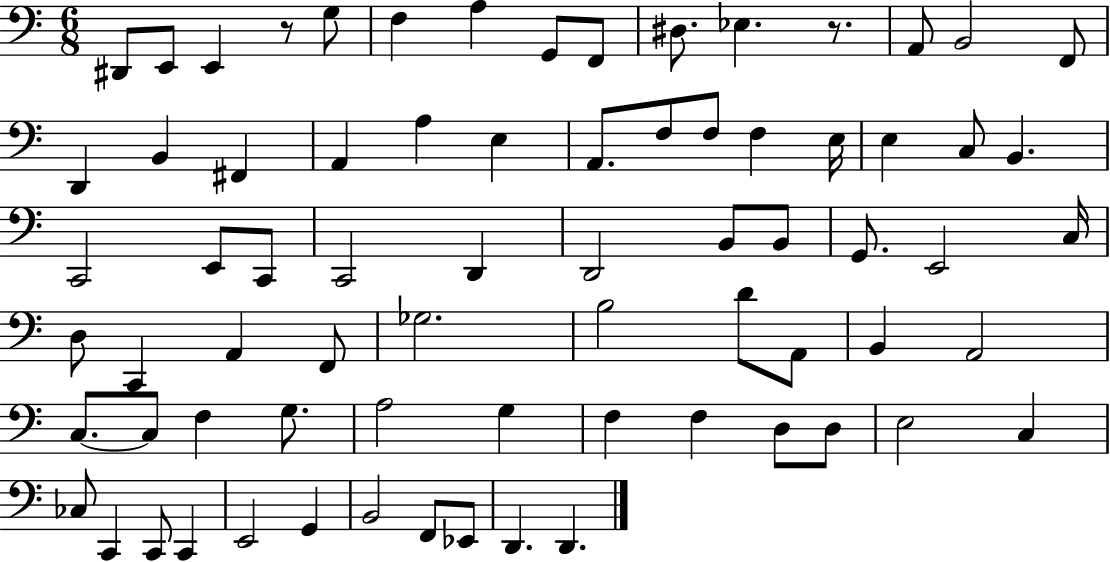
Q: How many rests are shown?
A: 2